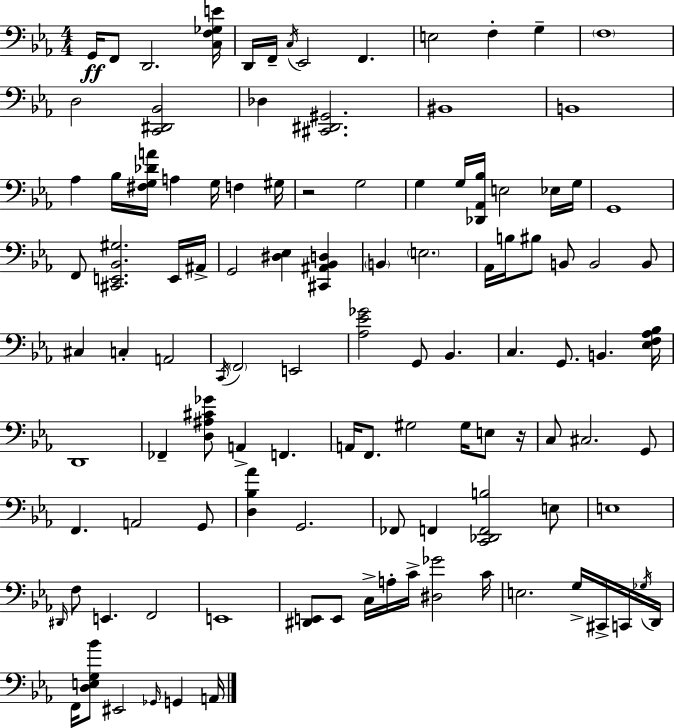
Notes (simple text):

G2/s F2/e D2/h. [C3,F3,Gb3,E4]/s D2/s F2/s {C3/s} Eb2/h F2/q. E3/h F3/q G3/q F3/w D3/h [C2,D#2,Bb2]/h Db3/q [C#2,D#2,G#2]/h. B#2/w B2/w Ab3/q Bb3/s [F#3,G3,Db4,A4]/s A3/q G3/s F3/q G#3/s R/h G3/h G3/q G3/s [Db2,Ab2,Bb3]/s E3/h Eb3/s G3/s G2/w F2/e [C#2,E2,Bb2,G#3]/h. E2/s A#2/s G2/h [D#3,Eb3]/q [C#2,A#2,Bb2,D3]/q B2/q E3/h. Ab2/s B3/s B#3/e B2/e B2/h B2/e C#3/q C3/q A2/h {C2/s} F2/h E2/h [Ab3,Eb4,Gb4]/h G2/e Bb2/q. C3/q. G2/e. B2/q. [Eb3,F3,Ab3,Bb3]/s D2/w Fb2/q [D3,A#3,C#4,Gb4]/e A2/q F2/q. A2/s F2/e. G#3/h G#3/s E3/e R/s C3/e C#3/h. G2/e F2/q. A2/h G2/e [D3,Bb3,Ab4]/q G2/h. Fb2/e F2/q [C2,Db2,F2,B3]/h E3/e E3/w {D#2/s} F3/e E2/q. F2/h E2/w [D#2,E2]/e E2/e C3/s A3/s C4/s [D#3,Gb4]/h C4/s E3/h. G3/s C#2/s C2/s {Gb3/s} D2/s F2/s [D3,E3,G3,Bb4]/e E#2/h {Gb2/s} G2/q A2/s